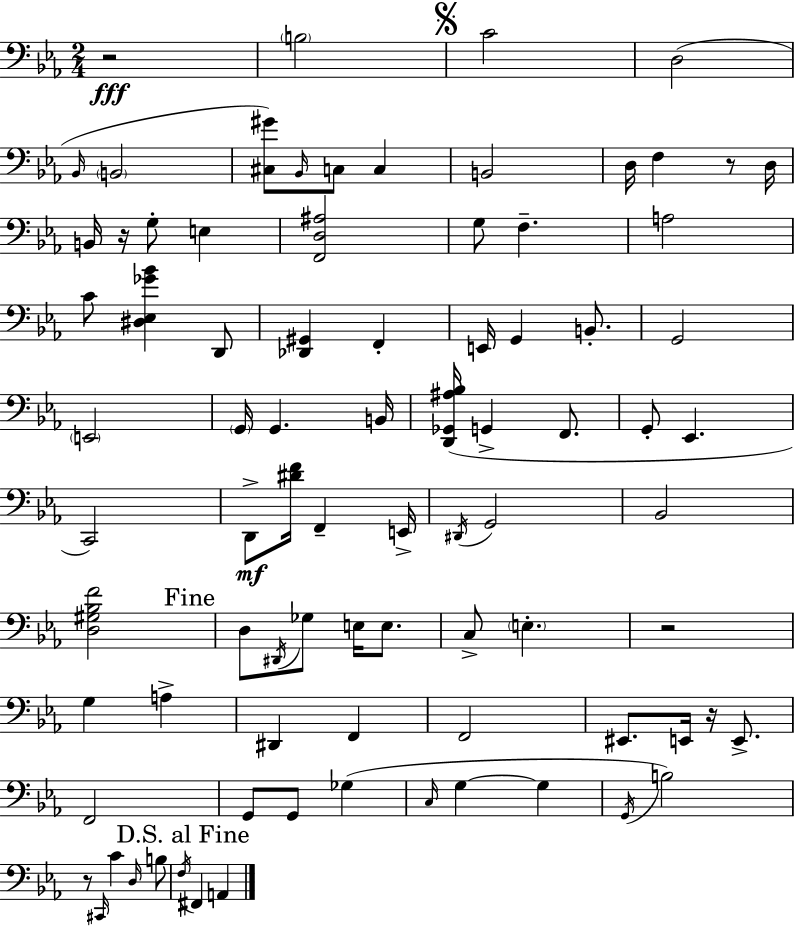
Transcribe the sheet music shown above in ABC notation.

X:1
T:
M:2/4
L:1/8
K:Eb clef=bass
!fff!z4 | =B,4 !segno!| C4 | (D,4 |
{B,,/2} =B,,4 | [^C,^G]) {B,,/2} =C, =C,2 | =B,,4 | D,/2 F,2 z D,/2 |
=B,,/2 z/2 .G, =E,2 | [F,,D,^A,]4 | G, !tenuto!F,3 | =A,4 |
C [^D,E,_GB]2 =D,, | [_D,,^G,,]2 .F,,2 | =E,,/2 G,,2 .=B,,3/2 | G,,4 |
=E,,4 | G,,/2 G,,3 =B,,/2 | ([D,,_G,,^A,B,]/2 !accent!=G,,2 F,,3/2 | .G,, E,,3 |
C,,4) | !mf!!accent!D,, [^DF]/2 !tenuto!F,,2 !accent!=E,,/2 | {/^D,,/2} G,,4 | B,,4 |
[D,^G,B,F]4 "^Fine"| D, {/^D,,/2} _G, =E,/2 =E,3/2 | !accent!C, .=E,3 | z4 |
G,2 !accent!=A,2 | ^D,,2 F,,2 | F,,4 | ^E,,3/2 =E,,/2 z/2 !accent!=E,,3/2 |
F,,4 | G,, G,, (_G,2 | {C,/2} G,2- G,2 | {/G,,/2} =B,4) |
z {^C,,/2} =C2 {D,/2} =B, | {/F,/2} ^F,,2 =A,,2 "^D.S. al Fine"|]